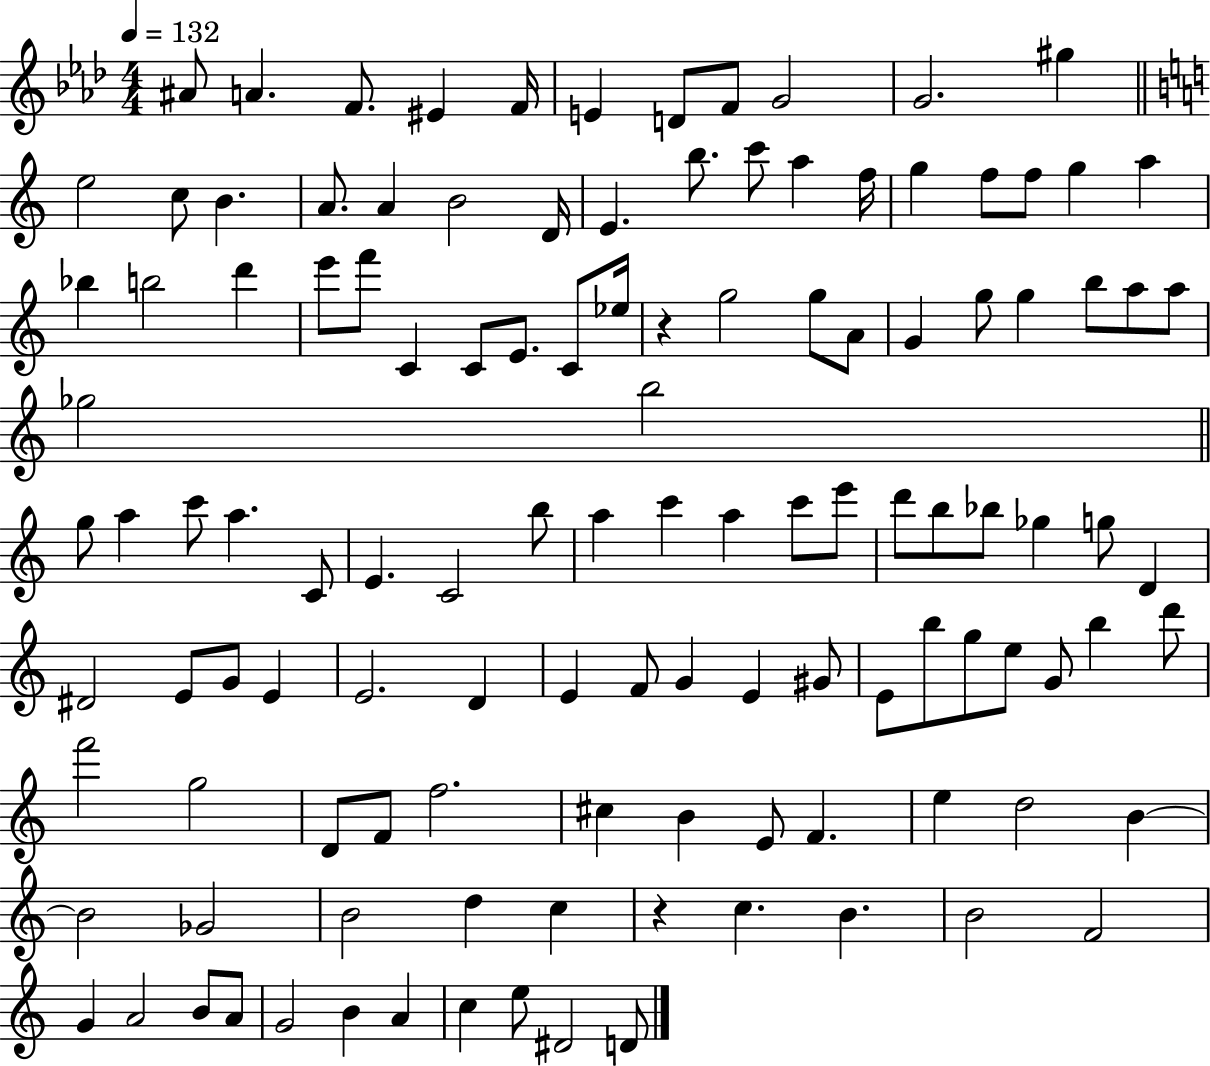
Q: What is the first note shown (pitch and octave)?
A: A#4